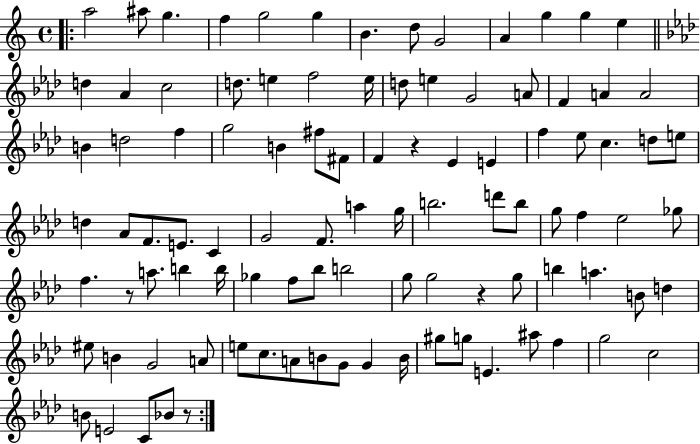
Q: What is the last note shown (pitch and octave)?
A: Bb4